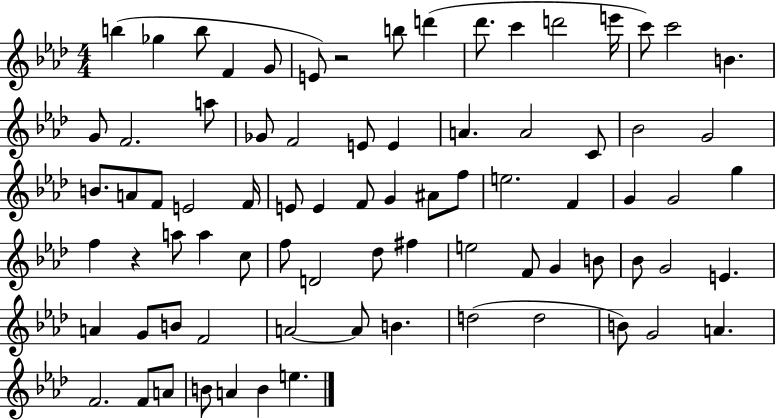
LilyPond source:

{
  \clef treble
  \numericTimeSignature
  \time 4/4
  \key aes \major
  b''4( ges''4 b''8 f'4 g'8 | e'8) r2 b''8 d'''4( | des'''8. c'''4 d'''2 e'''16 | c'''8) c'''2 b'4. | \break g'8 f'2. a''8 | ges'8 f'2 e'8 e'4 | a'4. a'2 c'8 | bes'2 g'2 | \break b'8. a'8 f'8 e'2 f'16 | e'8 e'4 f'8 g'4 ais'8 f''8 | e''2. f'4 | g'4 g'2 g''4 | \break f''4 r4 a''8 a''4 c''8 | f''8 d'2 des''8 fis''4 | e''2 f'8 g'4 b'8 | bes'8 g'2 e'4. | \break a'4 g'8 b'8 f'2 | a'2~ a'8 b'4. | d''2( d''2 | b'8) g'2 a'4. | \break f'2. f'8 a'8 | b'8 a'4 b'4 e''4. | \bar "|."
}